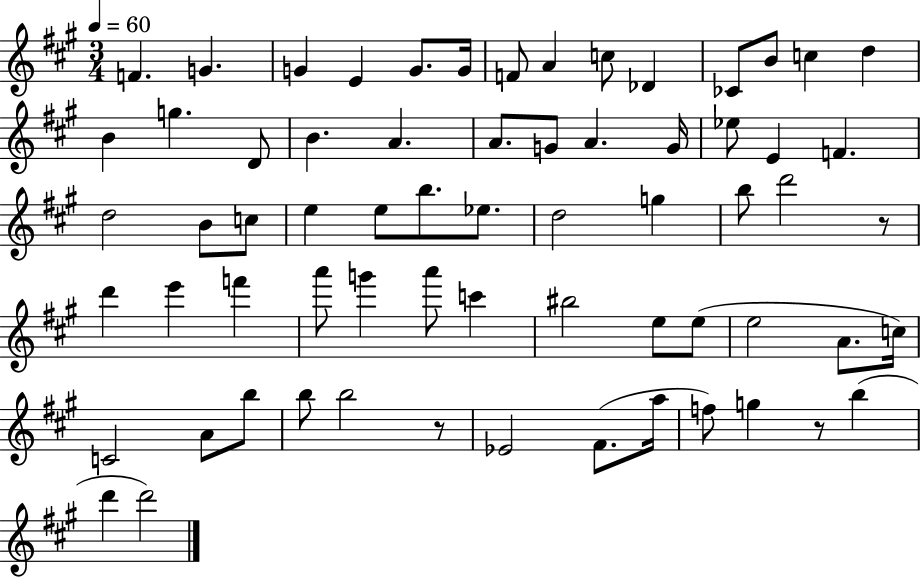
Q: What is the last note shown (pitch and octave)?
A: D6